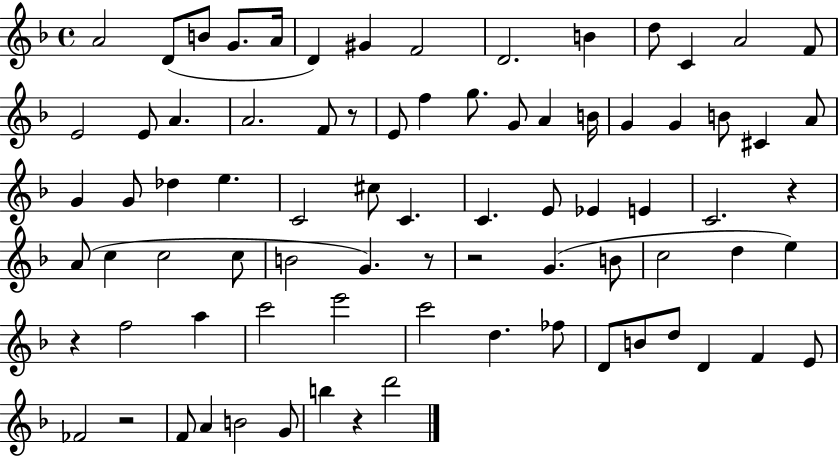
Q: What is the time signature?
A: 4/4